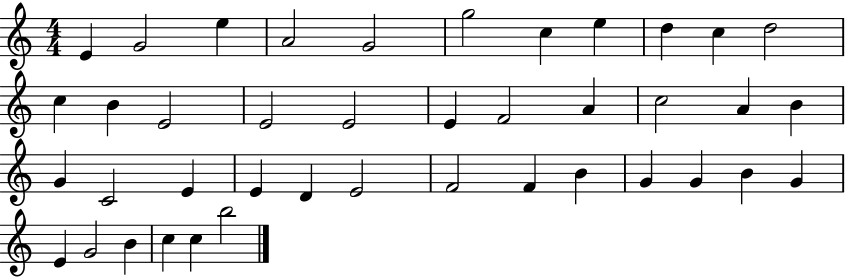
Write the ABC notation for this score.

X:1
T:
M:4/4
L:1/8
K:C
E2 G4 e2 | A4 G4 | g4 c2 e2 | d2 c2 d4 |
c2 B2 E4 | E4 E4 | E2 F4 A2 | c4 A2 B2 |
G2 C4 E2 | E2 D2 E4 | F4 F2 B2 | G2 G2 B2 G2 |
E2 G4 B2 | c2 c2 b4 |]